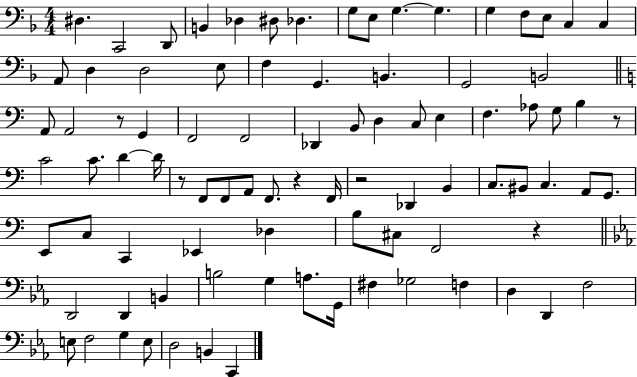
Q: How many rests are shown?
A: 6